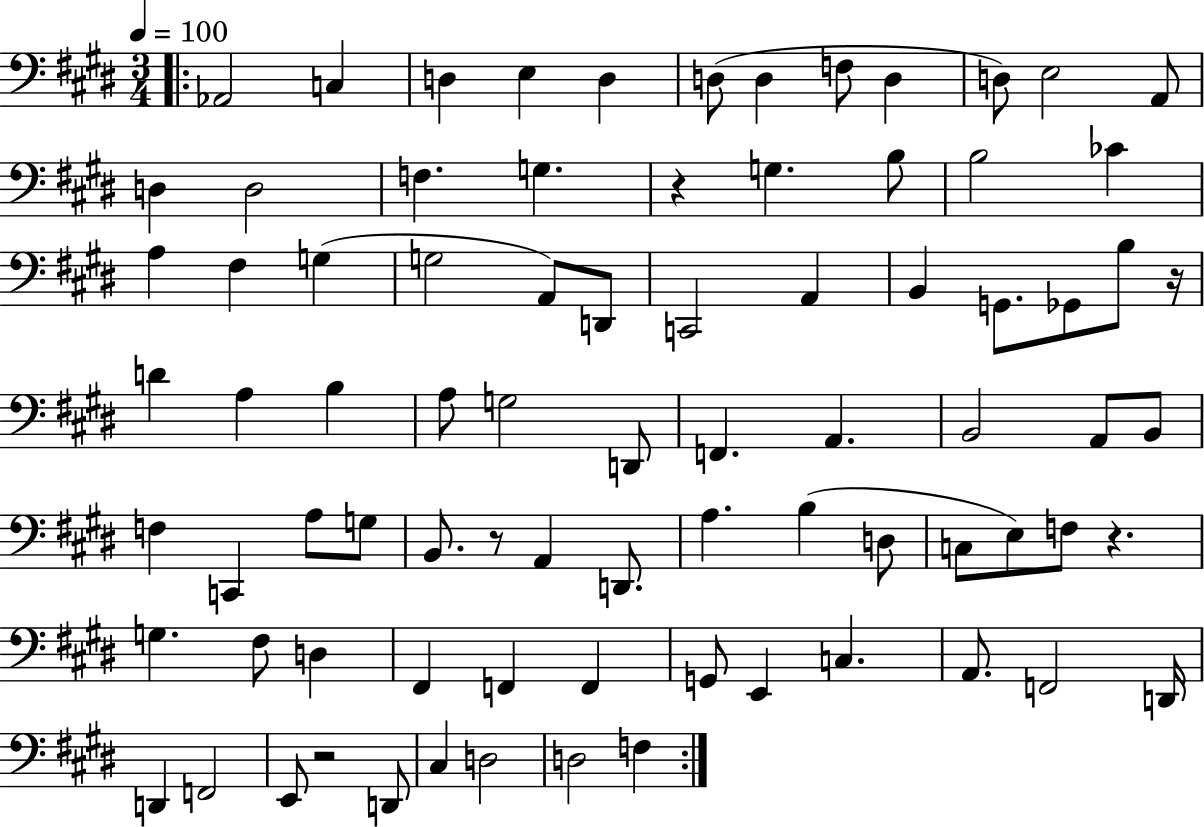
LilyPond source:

{
  \clef bass
  \numericTimeSignature
  \time 3/4
  \key e \major
  \tempo 4 = 100
  \repeat volta 2 { \bar ".|:" aes,2 c4 | d4 e4 d4 | d8( d4 f8 d4 | d8) e2 a,8 | \break d4 d2 | f4. g4. | r4 g4. b8 | b2 ces'4 | \break a4 fis4 g4( | g2 a,8) d,8 | c,2 a,4 | b,4 g,8. ges,8 b8 r16 | \break d'4 a4 b4 | a8 g2 d,8 | f,4. a,4. | b,2 a,8 b,8 | \break f4 c,4 a8 g8 | b,8. r8 a,4 d,8. | a4. b4( d8 | c8 e8) f8 r4. | \break g4. fis8 d4 | fis,4 f,4 f,4 | g,8 e,4 c4. | a,8. f,2 d,16 | \break d,4 f,2 | e,8 r2 d,8 | cis4 d2 | d2 f4 | \break }
}